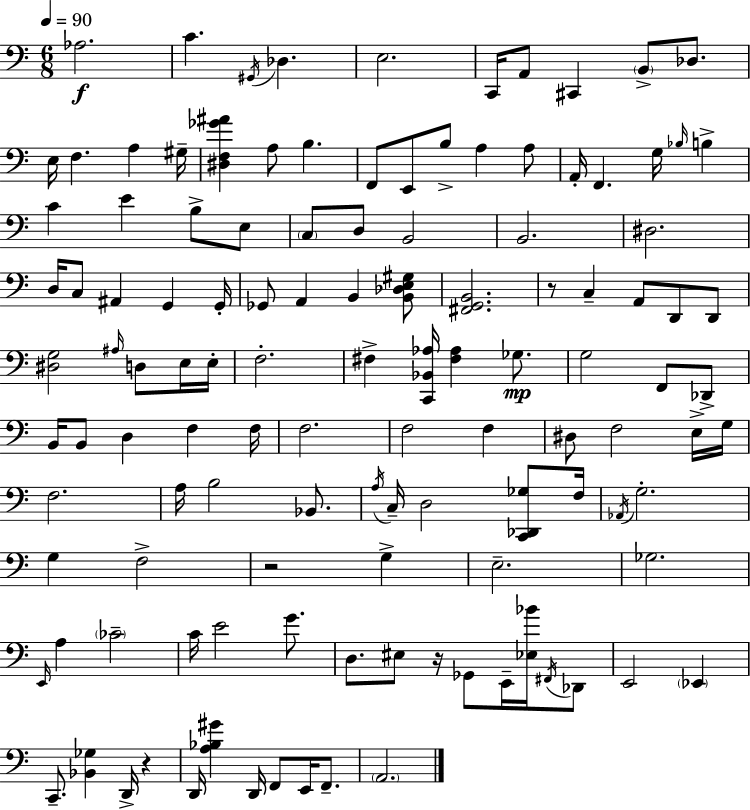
{
  \clef bass
  \numericTimeSignature
  \time 6/8
  \key c \major
  \tempo 4 = 90
  aes2.\f | c'4. \acciaccatura { gis,16 } des4. | e2. | c,16 a,8 cis,4 \parenthesize b,8-> des8. | \break e16 f4. a4 gis16-- | <dis f ges' ais'>4 a8 b4. | f,8 e,8 b8-> a4 a8 | a,16-. f,4. g16 \grace { bes16 } b4-> | \break c'4 e'4 b8-> e8 | \parenthesize c8 d8 b,2 | b,2. | dis2. | \break d16 c8 ais,4 g,4 g,16-. | ges,8 a,4 b,4 <b, des e gis>8 | <fis, g, b,>2. | r8 c4-- a,8 d,8 d,8 | \break <dis g>2 \grace { ais16 } d8 e16 e16-. | f2.-. | fis4-> <c, bes, aes>16 <fis aes>4 ges8.\mp | g2 f,8 des,8-> | \break b,16 b,8 d4 f4 f16 | f2. | f2 f4 | dis8 f2 e16-> g16 | \break f2. | a16 b2 bes,8. | \acciaccatura { a16 } c16-- d2 <c, des, ges>8 f16 | \acciaccatura { aes,16 } g2.-. | \break g4 f2-> | r2 g4-> | e2.-- | ges2. | \break \grace { e,16 } a4 \parenthesize ces'2-- | c'16 e'2 g'8. | d8. eis8 r16 ges,8 e,16-- <ees bes'>16 \acciaccatura { fis,16 } des,8 | e,2 \parenthesize ees,4 | \break c,8.-- <bes, ges>4 d,16-> r4 | d,16 <a bes gis'>4 d,16 f,8 e,16 f,8.-- | \parenthesize a,2. | \bar "|."
}